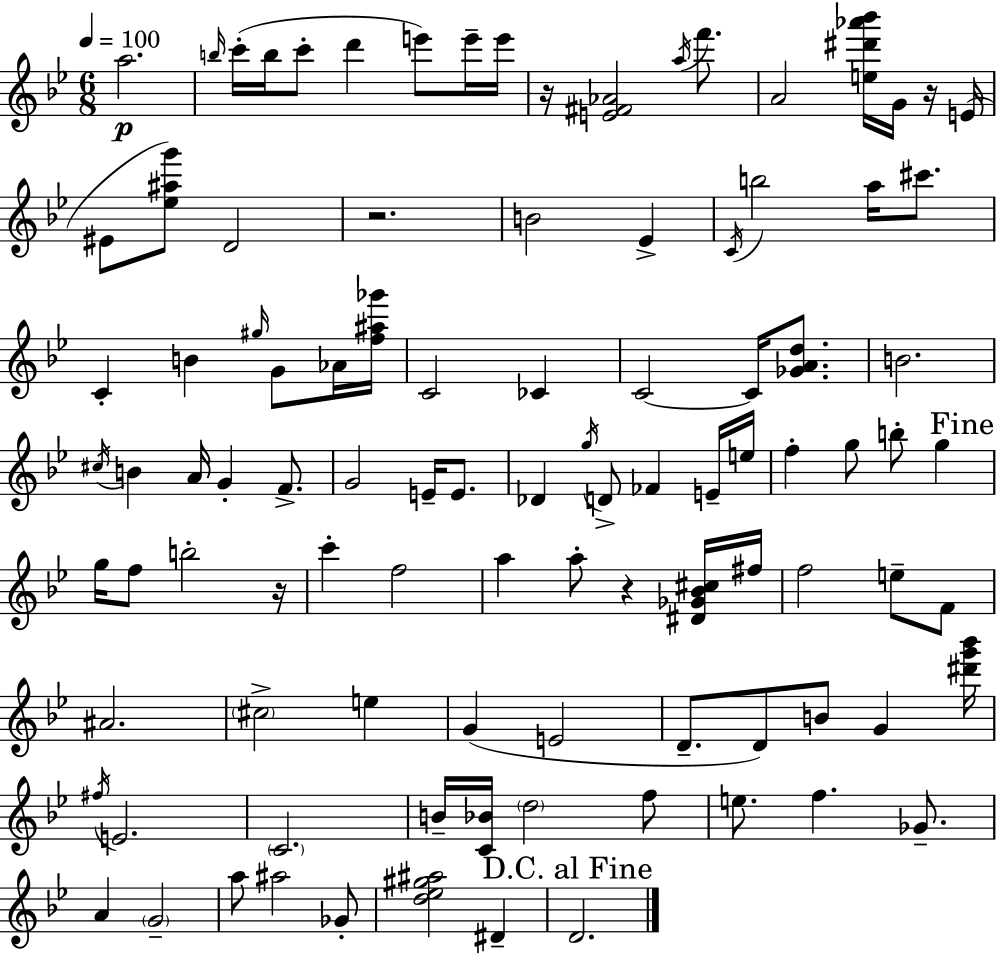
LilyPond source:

{
  \clef treble
  \numericTimeSignature
  \time 6/8
  \key g \minor
  \tempo 4 = 100
  a''2.\p | \grace { b''16 } c'''16-.( b''16 c'''8-. d'''4 e'''8) e'''16-- e'''16 | r16 <e' fis' aes'>2 \acciaccatura { a''16 } f'''8. | a'2 <e'' dis''' aes''' bes'''>16 g'16 r16 e'16( | \break eis'8 <ees'' ais'' g'''>8) d'2 | r2. | b'2 ees'4-> | \acciaccatura { c'16 } b''2 a''16 cis'''8. | \break c'4-. b'4 \grace { gis''16 } g'8 aes'16 <f'' ais'' ges'''>16 | c'2 ces'4 | c'2~ c'16 <ges' a' d''>8. | b'2. | \break \acciaccatura { cis''16 } b'4 a'16 g'4-. f'8.-> | g'2 e'16-- e'8. | des'4 \acciaccatura { g''16 } d'8-> fes'4 e'16-- e''16 | f''4-. g''8 b''8-. g''4 | \break \once \override Score.RehearsalMark.break-visibility = #begin-of-line-invisible \once \override Score.RehearsalMark.self-alignment-X = #RIGHT \mark "Fine" g''16 f''8 b''2-. r16 | c'''4-. f''2 | a''4 a''8-. r4 <dis' ges' bes' cis''>16 fis''16 | f''2 e''8-- f'8 | \break ais'2. | \parenthesize cis''2-> e''4 | g'4( e'2 | d'8.-- d'8) b'8 g'4 <dis''' g''' bes'''>16 | \break \acciaccatura { fis''16 } e'2. | \parenthesize c'2. | b'16-- <c' bes'>16 \parenthesize d''2 f''8 | e''8. f''4. ges'8.-- | \break a'4 \parenthesize g'2-- | a''8 ais''2 ges'8-. | <d'' ees'' gis'' ais''>2 dis'4-- | d'2. | \break \once \override Score.RehearsalMark.break-visibility = #begin-of-line-invisible \once \override Score.RehearsalMark.self-alignment-X = #RIGHT \mark "D.C. al Fine" \bar "|."
}